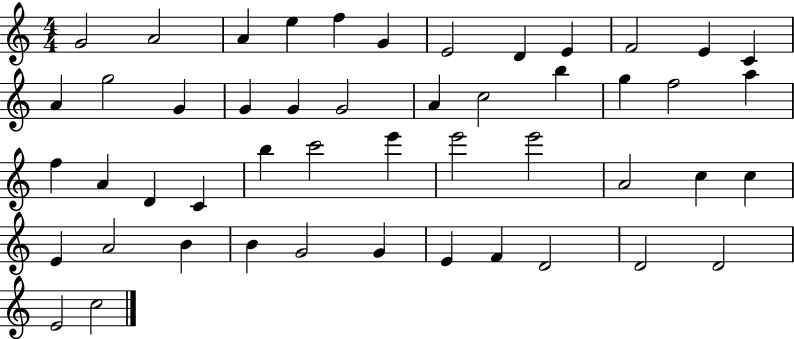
G4/h A4/h A4/q E5/q F5/q G4/q E4/h D4/q E4/q F4/h E4/q C4/q A4/q G5/h G4/q G4/q G4/q G4/h A4/q C5/h B5/q G5/q F5/h A5/q F5/q A4/q D4/q C4/q B5/q C6/h E6/q E6/h E6/h A4/h C5/q C5/q E4/q A4/h B4/q B4/q G4/h G4/q E4/q F4/q D4/h D4/h D4/h E4/h C5/h